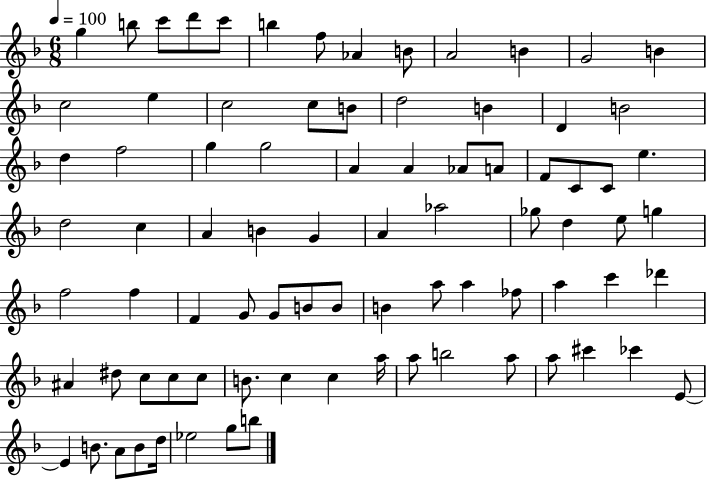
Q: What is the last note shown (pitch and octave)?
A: B5